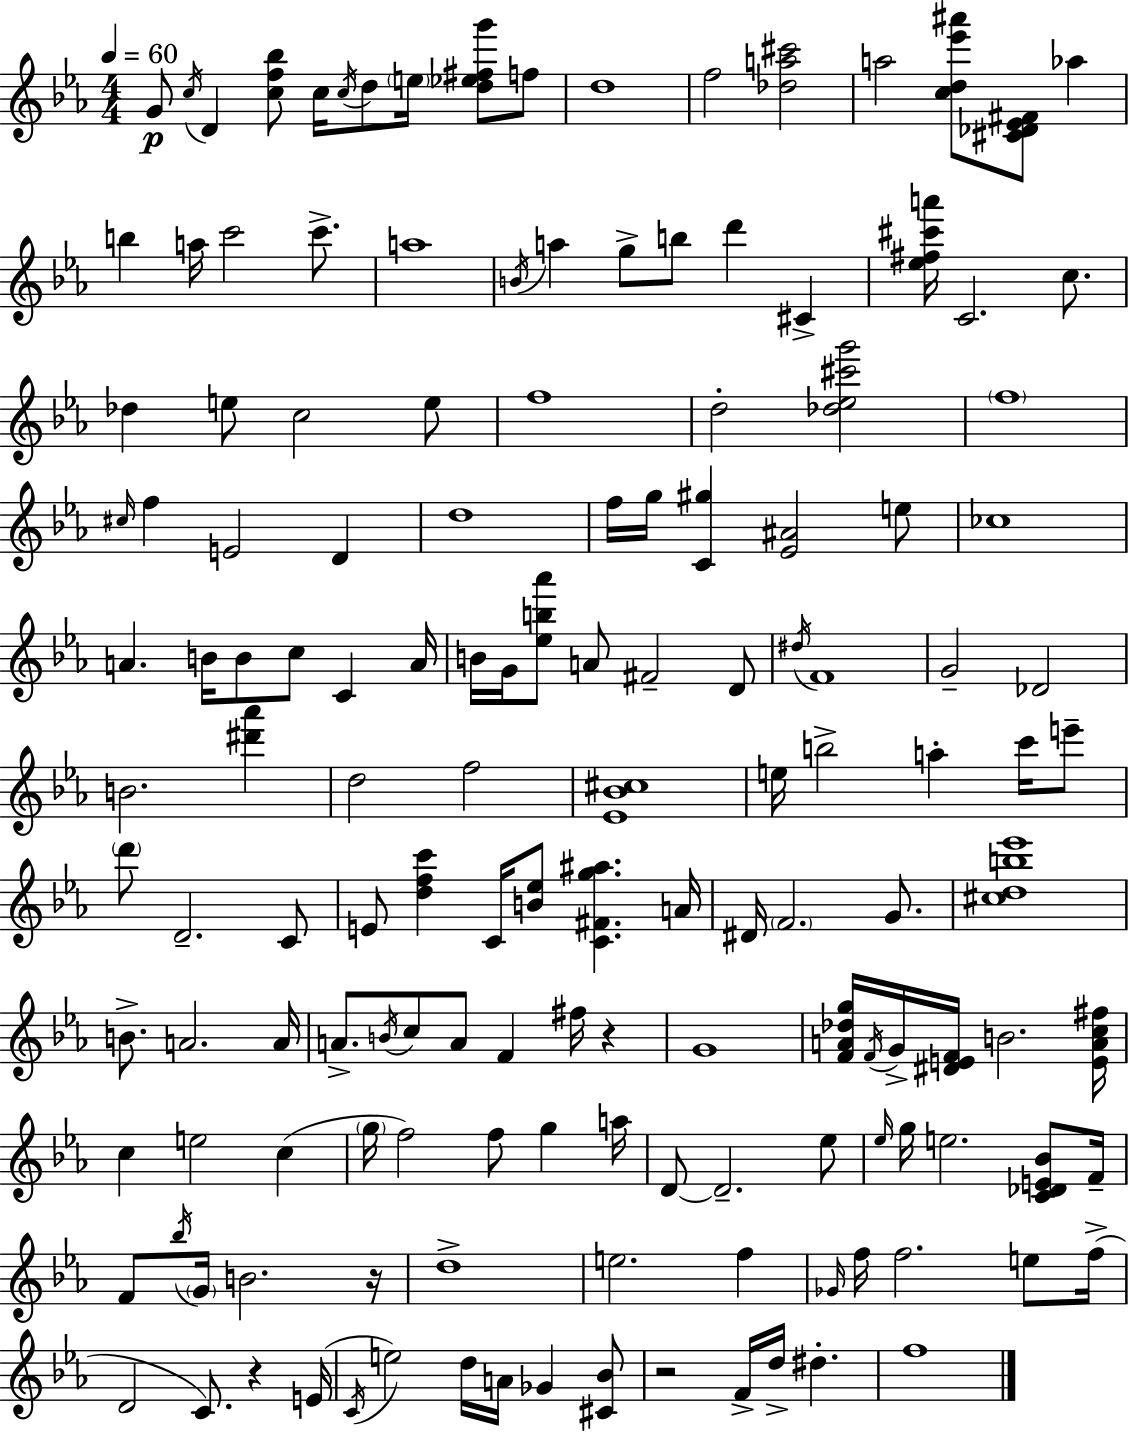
{
  \clef treble
  \numericTimeSignature
  \time 4/4
  \key c \minor
  \tempo 4 = 60
  g'8\p \acciaccatura { c''16 } d'4 <c'' f'' bes''>8 c''16 \acciaccatura { c''16 } d''8 \parenthesize e''16 <d'' ees'' fis'' g'''>8 f''8 | d''1 | f''2 <des'' a'' cis'''>2 | a''2 <c'' d'' ees''' ais'''>8 <cis' des' ees' fis'>8 aes''4 | \break b''4 a''16 c'''2 c'''8.-> | a''1 | \acciaccatura { b'16 } a''4 g''8-> b''8 d'''4 cis'4-> | <ees'' fis'' cis''' a'''>16 c'2. c''8. | \break des''4 e''8 c''2 e''8 | f''1 | d''2-. <des'' ees'' cis''' g'''>2 | \parenthesize f''1 | \break \grace { cis''16 } f''4 e'2 d'4 | d''1 | f''16 g''16 <c' gis''>4 <ees' ais'>2 e''8 | ces''1 | \break a'4. b'16 b'8 c''8 c'4 a'16 | b'16 g'16 <ees'' b'' aes'''>8 a'8 fis'2-- d'8 | \acciaccatura { dis''16 } f'1 | g'2-- des'2 | \break b'2. <dis''' aes'''>4 | d''2 f''2 | <ees' bes' cis''>1 | e''16 b''2-> a''4-. c'''16 e'''8-- | \break \parenthesize d'''8 d'2.-- c'8 | e'8 <d'' f'' c'''>4 c'16 <b' ees''>8 <c' fis' g'' ais''>4. a'16 | dis'16 \parenthesize f'2. g'8. | <cis'' d'' b'' ees'''>1 | \break b'8.-> a'2. a'16 | a'8.-> \acciaccatura { b'16 } c''8 a'8 f'4 fis''16 r4 | g'1 | <f' a' des'' g''>16 \acciaccatura { f'16 } g'16-> <dis' e' f'>16 b'2. <e' a' c'' fis''>16 | \break c''4 e''2 c''4( | \parenthesize g''16 f''2) f''8 g''4 a''16 | d'8~ d'2.-- ees''8 | \grace { ees''16 } g''16 e''2. <c' des' e' bes'>8 f'16-- | \break f'8 \acciaccatura { bes''16 } \parenthesize g'16 b'2. r16 | d''1-> | e''2. f''4 | \grace { ges'16 } f''16 f''2. e''8 f''16->( | \break d'2 c'8.) r4 e'16( | \acciaccatura { c'16 } e''2) d''16 a'16 ges'4 <cis' bes'>8 | r2 f'16-> d''16-> dis''4.-. | f''1 | \break \bar "|."
}